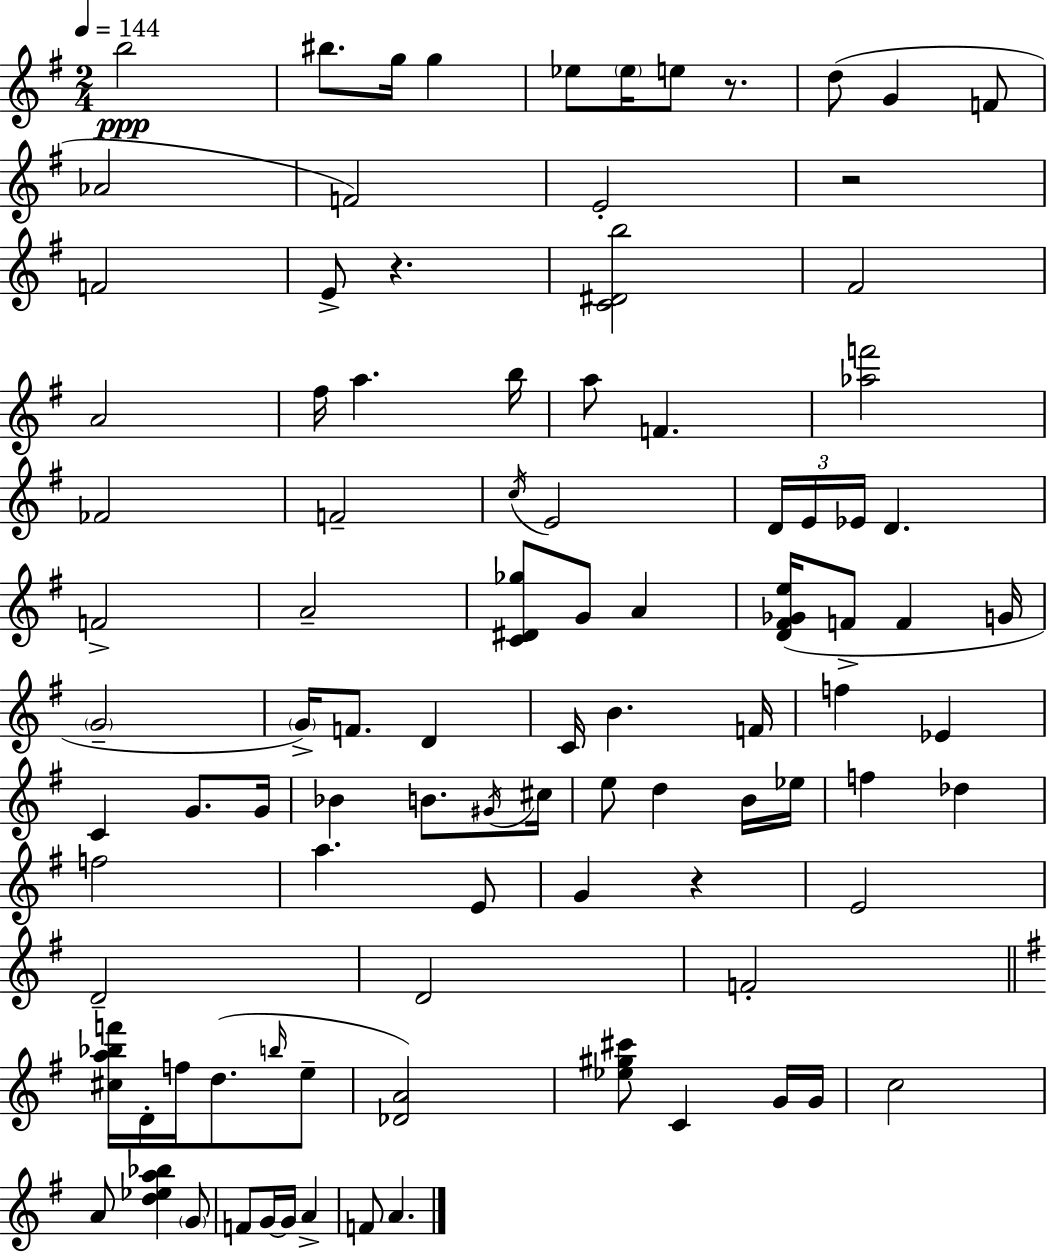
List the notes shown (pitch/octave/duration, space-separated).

B5/h B#5/e. G5/s G5/q Eb5/e Eb5/s E5/e R/e. D5/e G4/q F4/e Ab4/h F4/h E4/h R/h F4/h E4/e R/q. [C4,D#4,B5]/h F#4/h A4/h F#5/s A5/q. B5/s A5/e F4/q. [Ab5,F6]/h Fb4/h F4/h {C5/s} E4/h 3(D4/s E4/s Eb4/s) D4/q. F4/h A4/h [C4,D#4,Gb5]/e G4/e A4/q [D4,F#4,Gb4,E5]/s F4/e F4/q G4/s G4/h G4/s F4/e. D4/q C4/s B4/q. F4/s F5/q Eb4/q C4/q G4/e. G4/s Bb4/q B4/e. {G#4/s} C#5/s E5/e D5/q B4/s Eb5/s F5/q Db5/q F5/h A5/q. E4/e G4/q R/q E4/h D4/h D4/h F4/h [C#5,A5,Bb5,F6]/s D4/s F5/s D5/e. {B5/s} E5/e [Db4,A4]/h [Eb5,G#5,C#6]/e C4/q G4/s G4/s C5/h A4/e [D5,Eb5,A5,Bb5]/q G4/e F4/e G4/s G4/s A4/q F4/e A4/q.